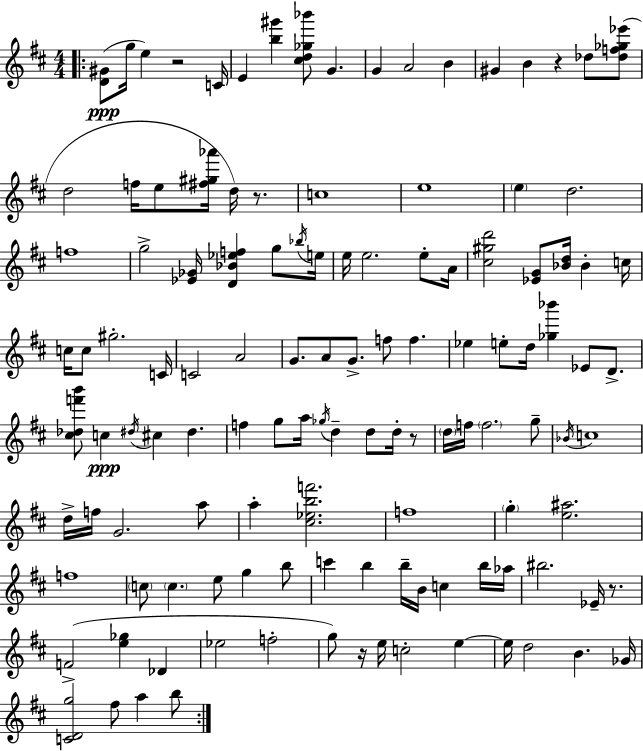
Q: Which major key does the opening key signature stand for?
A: D major